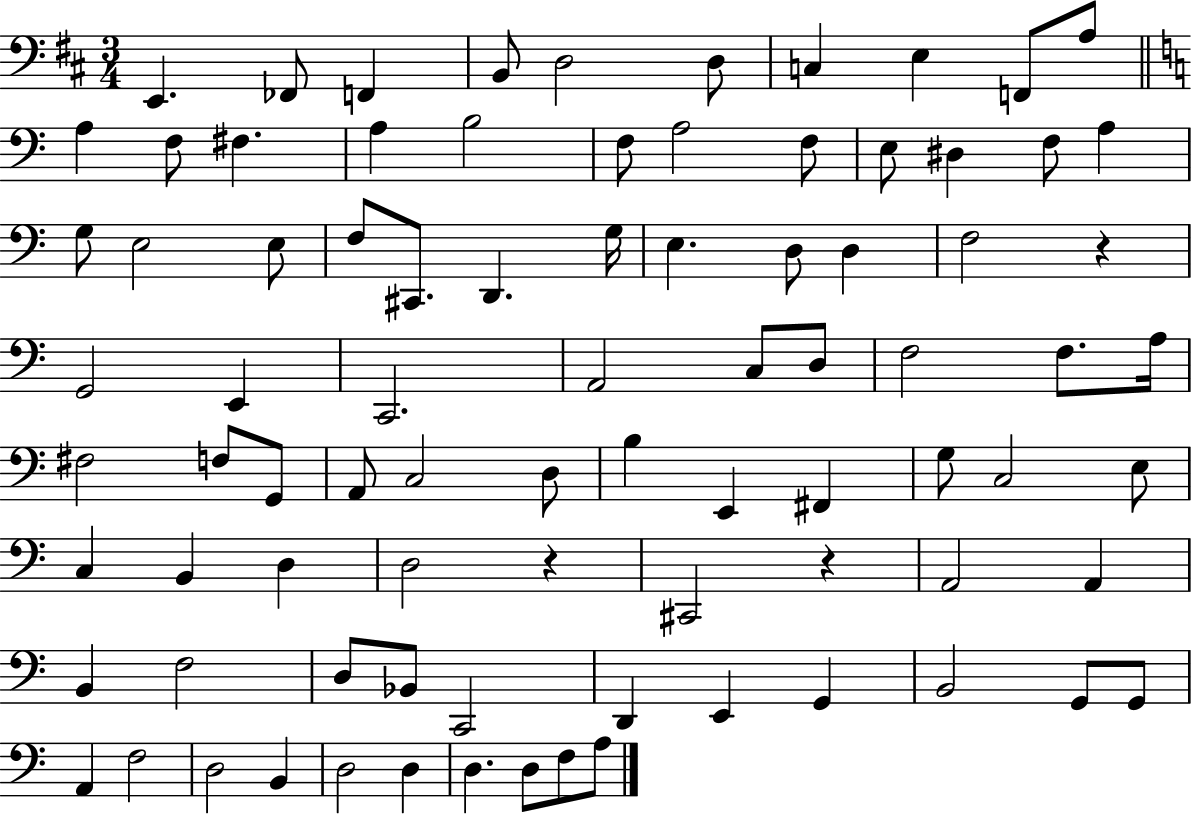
{
  \clef bass
  \numericTimeSignature
  \time 3/4
  \key d \major
  e,4. fes,8 f,4 | b,8 d2 d8 | c4 e4 f,8 a8 | \bar "||" \break \key c \major a4 f8 fis4. | a4 b2 | f8 a2 f8 | e8 dis4 f8 a4 | \break g8 e2 e8 | f8 cis,8. d,4. g16 | e4. d8 d4 | f2 r4 | \break g,2 e,4 | c,2. | a,2 c8 d8 | f2 f8. a16 | \break fis2 f8 g,8 | a,8 c2 d8 | b4 e,4 fis,4 | g8 c2 e8 | \break c4 b,4 d4 | d2 r4 | cis,2 r4 | a,2 a,4 | \break b,4 f2 | d8 bes,8 c,2 | d,4 e,4 g,4 | b,2 g,8 g,8 | \break a,4 f2 | d2 b,4 | d2 d4 | d4. d8 f8 a8 | \break \bar "|."
}